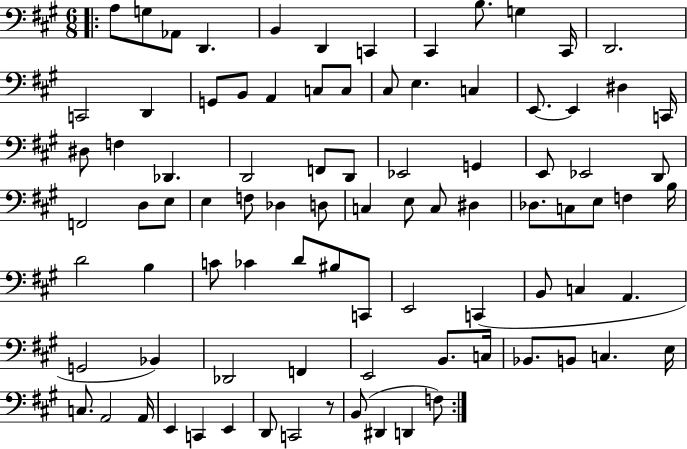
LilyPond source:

{
  \clef bass
  \numericTimeSignature
  \time 6/8
  \key a \major
  \repeat volta 2 { \bar ".|:" a8 g8 aes,8 d,4. | b,4 d,4 c,4 | cis,4 b8. g4 cis,16 | d,2. | \break c,2 d,4 | g,8 b,8 a,4 c8 c8 | cis8 e4. c4 | e,8.~ e,4 dis4 c,16 | \break dis8 f4 des,4. | d,2 f,8 d,8 | ees,2 g,4 | e,8 ees,2 d,8 | \break f,2 d8 e8 | e4 f8 des4 d8 | c4 e8 c8 dis4 | des8. c8 e8 f4 b16 | \break d'2 b4 | c'8 ces'4 d'8 bis8 c,8 | e,2 c,4( | b,8 c4 a,4. | \break g,2 bes,4) | des,2 f,4 | e,2 b,8. c16 | bes,8. b,8 c4. e16 | \break c8. a,2 a,16 | e,4 c,4 e,4 | d,8 c,2 r8 | b,8( dis,4 d,4 f8) | \break }
}